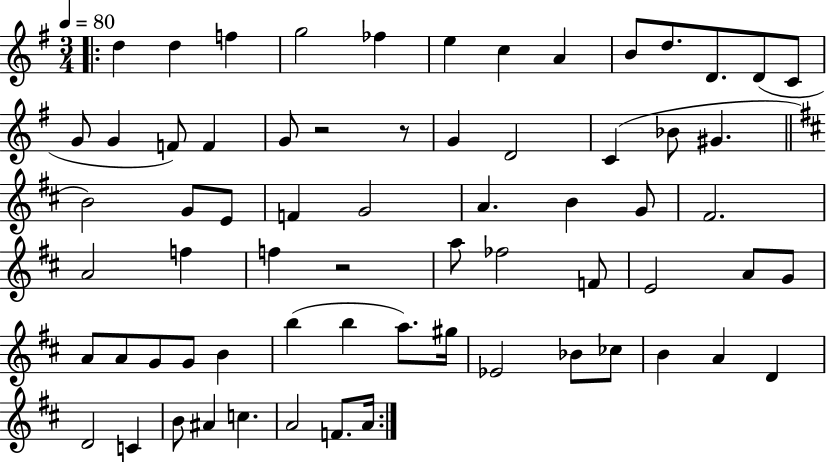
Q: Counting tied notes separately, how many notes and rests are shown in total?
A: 67